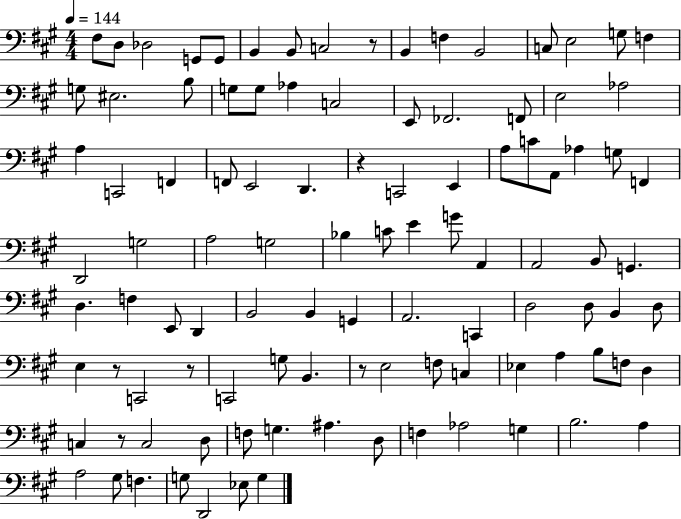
F#3/e D3/e Db3/h G2/e G2/e B2/q B2/e C3/h R/e B2/q F3/q B2/h C3/e E3/h G3/e F3/q G3/e E#3/h. B3/e G3/e G3/e Ab3/q C3/h E2/e Fb2/h. F2/e E3/h Ab3/h A3/q C2/h F2/q F2/e E2/h D2/q. R/q C2/h E2/q A3/e C4/e A2/e Ab3/q G3/e F2/q D2/h G3/h A3/h G3/h Bb3/q C4/e E4/q G4/e A2/q A2/h B2/e G2/q. D3/q. F3/q E2/e D2/q B2/h B2/q G2/q A2/h. C2/q D3/h D3/e B2/q D3/e E3/q R/e C2/h R/e C2/h G3/e B2/q. R/e E3/h F3/e C3/q Eb3/q A3/q B3/e F3/e D3/q C3/q R/e C3/h D3/e F3/e G3/q. A#3/q. D3/e F3/q Ab3/h G3/q B3/h. A3/q A3/h G#3/e F3/q. G3/e D2/h Eb3/e G3/q